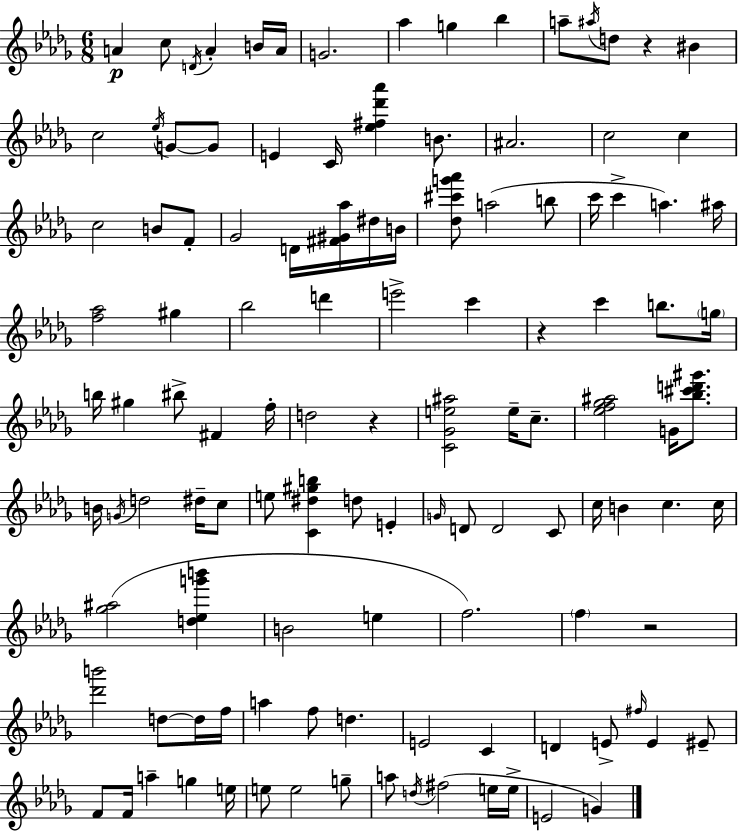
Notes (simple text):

A4/q C5/e {D4/s} A4/q B4/s A4/s G4/h. Ab5/q G5/q Bb5/q A5/e {A#5/s} D5/e R/q B#4/q C5/h {Eb5/s} G4/e G4/e E4/q C4/s [Eb5,F#5,Db6,Ab6]/q B4/e. A#4/h. C5/h C5/q C5/h B4/e F4/e Gb4/h D4/s [F#4,G#4,Ab5]/s D#5/s B4/s [Db5,C#6,G6,Ab6]/e A5/h B5/e C6/s C6/q A5/q. A#5/s [F5,Ab5]/h G#5/q Bb5/h D6/q E6/h C6/q R/q C6/q B5/e. G5/s B5/s G#5/q B#5/e F#4/q F5/s D5/h R/q [C4,Gb4,E5,A#5]/h E5/s C5/e. [Eb5,F5,Gb5,A#5]/h G4/s [Bb5,C#6,D6,G#6]/e. B4/s {G4/s} D5/h D#5/s C5/e E5/e [C4,D#5,G#5,B5]/q D5/e E4/q {G4/s} D4/e D4/h C4/e C5/s B4/q C5/q. C5/s [Gb5,A#5]/h [D5,Eb5,G6,B6]/q B4/h E5/q F5/h. F5/q R/h [Db6,B6]/h D5/e D5/s F5/s A5/q F5/e D5/q. E4/h C4/q D4/q E4/e {F#5/s} E4/q E#4/e F4/e F4/s A5/q G5/q E5/s E5/e E5/h G5/e A5/e {D5/s} F#5/h E5/s E5/s E4/h G4/q